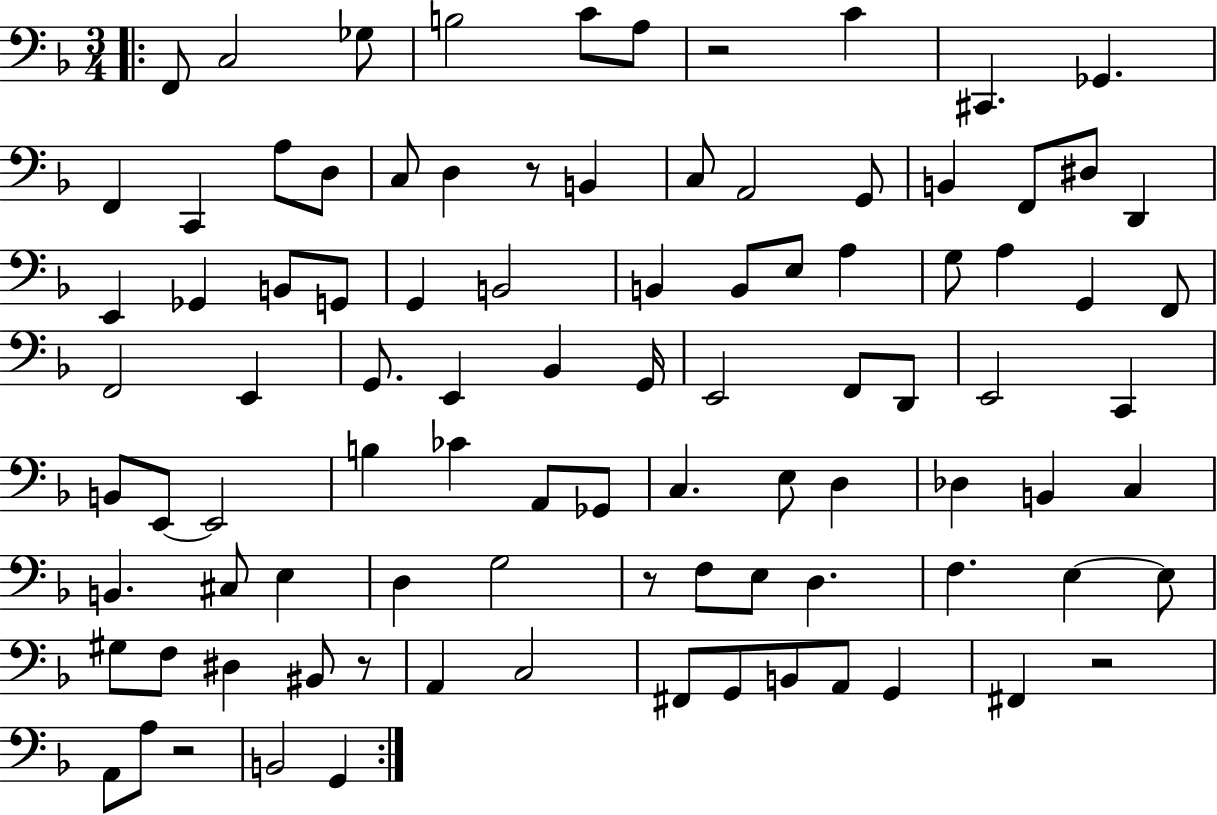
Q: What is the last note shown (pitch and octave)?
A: G2